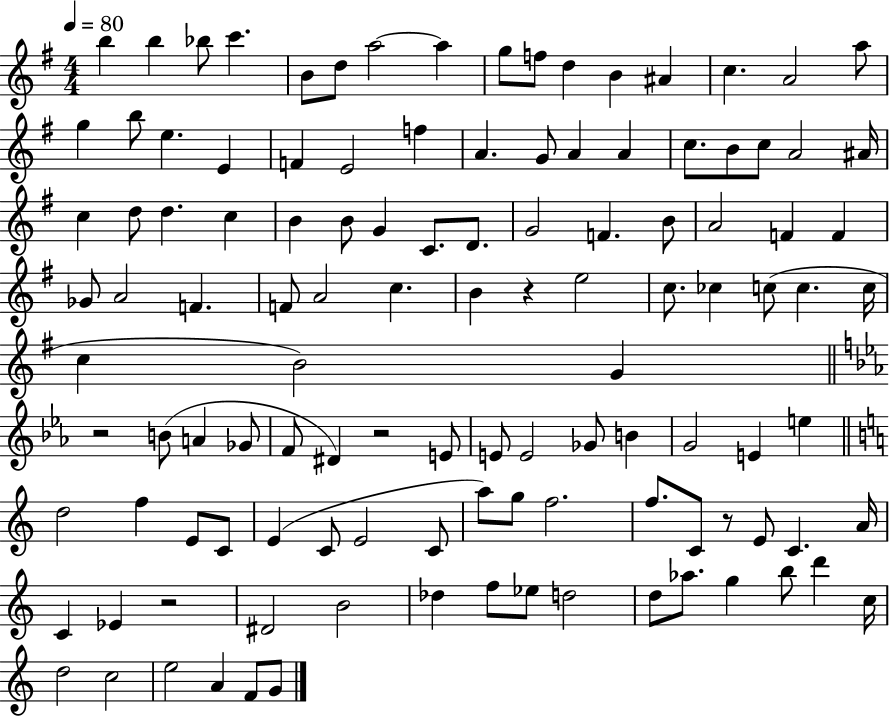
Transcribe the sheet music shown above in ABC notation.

X:1
T:
M:4/4
L:1/8
Q:1/4=80
K:G
b2 b2 _b c'3 | B d a4- a2 | g =f d2 B2 ^A2 | c3 A4 a |
g2 b e3 E2 | =F2 E4 =f2 | A3 G A2 A2 | c3/2 B c A4 ^A/2 |
c2 d d3 c2 | B2 B G2 C3/2 D3/2 | G4 =F3 B | A4 =F2 =F2 |
_G A4 =F3 | =F A4 c3 | B2 z2 e4 | c3/2 _c2 (=c =c3 =c/2 |
c2 B4) G2 ||
K:Eb
z4 (=B =A2 _G | F ^D2) z4 =E | =E =E4 _G =B2 | G4 =E2 =e2 ||
K:C
d4 f2 E C | (E2 C E4 C | a) g f6 | f3/2 C z E C3 A/2 |
C2 _E2 z4 | ^D4 B4 | _d2 f _e =d4 | d _a3/2 g2 b d'2 c/2 |
d4 c4 | e4 A2 F G |]